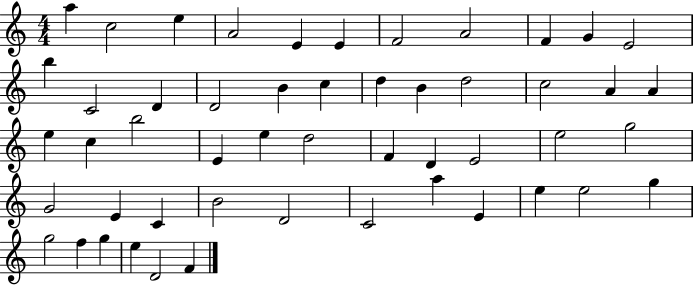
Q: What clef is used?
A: treble